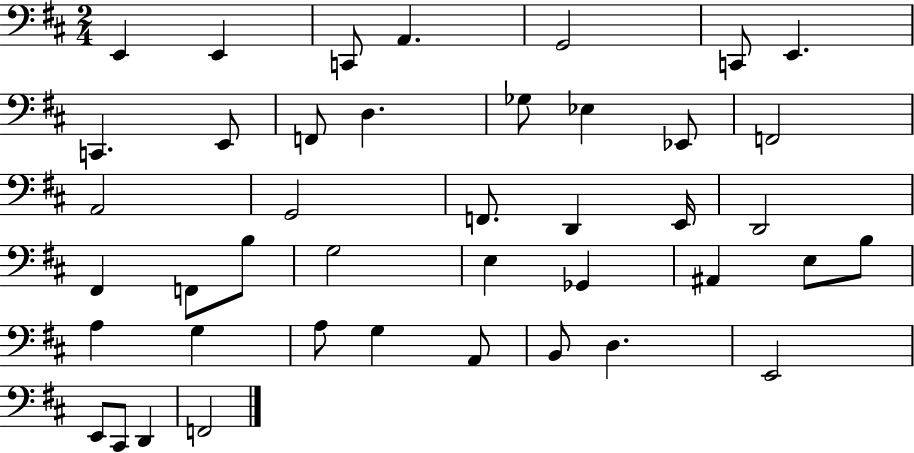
E2/q E2/q C2/e A2/q. G2/h C2/e E2/q. C2/q. E2/e F2/e D3/q. Gb3/e Eb3/q Eb2/e F2/h A2/h G2/h F2/e. D2/q E2/s D2/h F#2/q F2/e B3/e G3/h E3/q Gb2/q A#2/q E3/e B3/e A3/q G3/q A3/e G3/q A2/e B2/e D3/q. E2/h E2/e C#2/e D2/q F2/h